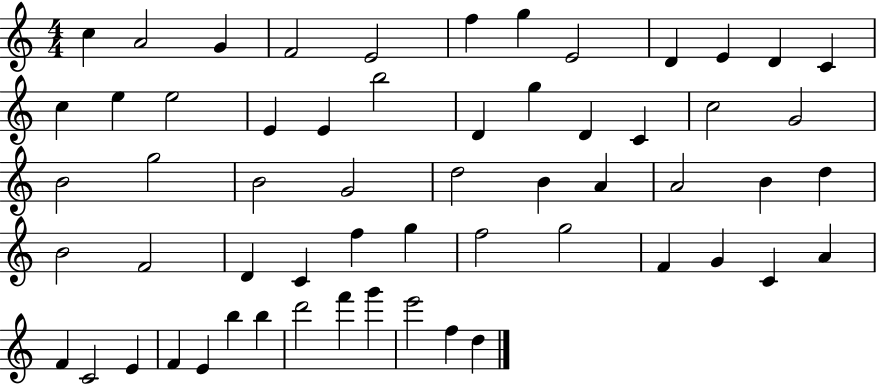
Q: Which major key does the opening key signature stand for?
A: C major